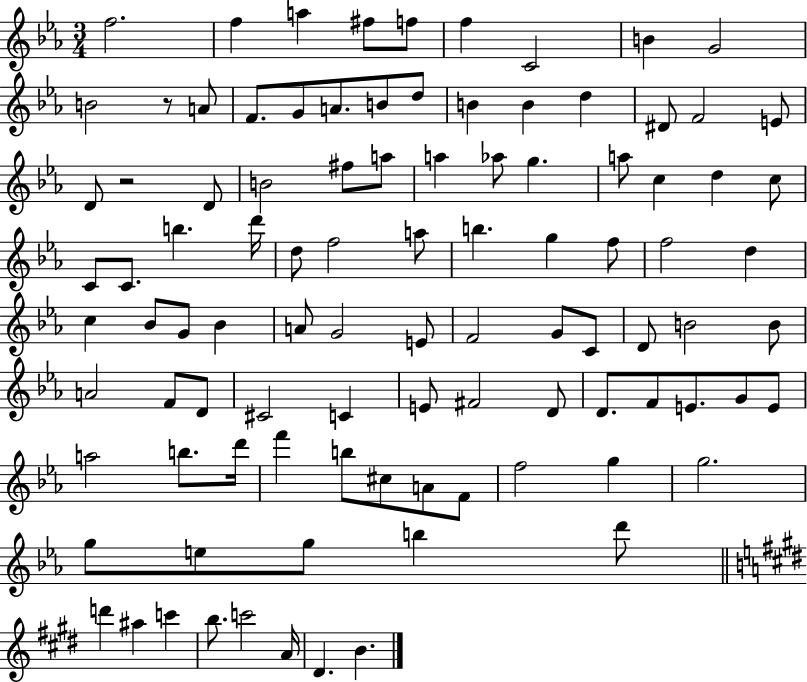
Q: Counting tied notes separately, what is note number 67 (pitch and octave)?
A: D4